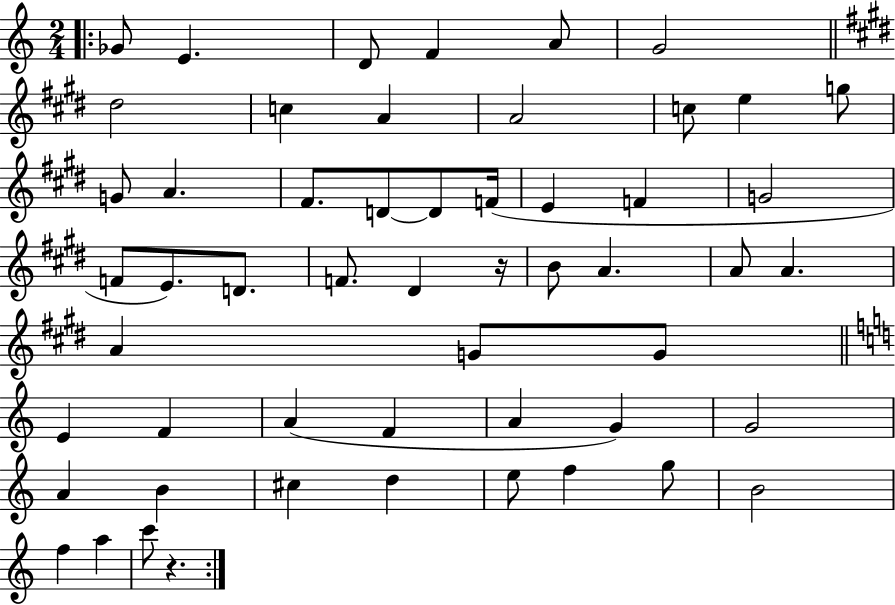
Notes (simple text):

Gb4/e E4/q. D4/e F4/q A4/e G4/h D#5/h C5/q A4/q A4/h C5/e E5/q G5/e G4/e A4/q. F#4/e. D4/e D4/e F4/s E4/q F4/q G4/h F4/e E4/e. D4/e. F4/e. D#4/q R/s B4/e A4/q. A4/e A4/q. A4/q G4/e G4/e E4/q F4/q A4/q F4/q A4/q G4/q G4/h A4/q B4/q C#5/q D5/q E5/e F5/q G5/e B4/h F5/q A5/q C6/e R/q.